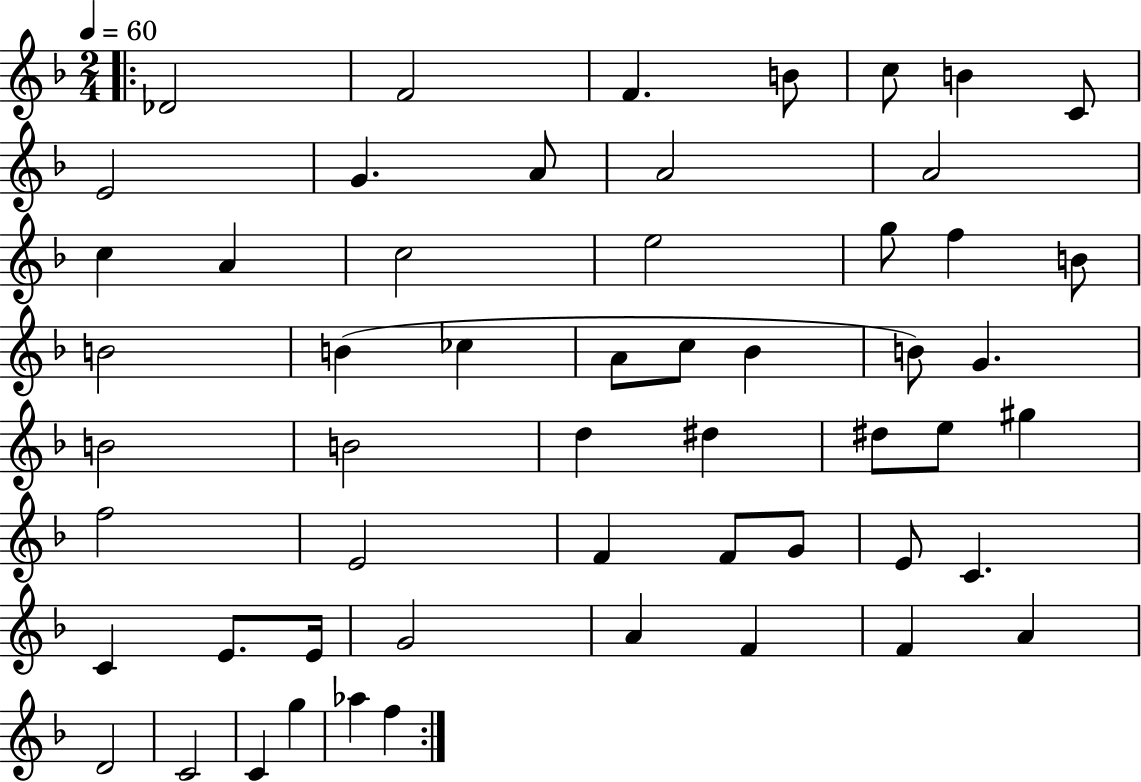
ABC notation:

X:1
T:
M:2/4
L:1/8
Q:1/4=60
K:F
|: _D4 | F4 | F3 =B | c =B2 C |
E4 | G3 A | A4 | A4 |
c2 A2 | c4 | e4 | g f2 =B |
=B4 | (=B2 _c2 | A c B2 | =B) G3 |
=B4 | =B4 | d2 ^d2 | ^d e ^g2 |
f4 | E4 | F2 F G | E C3 |
C2 E3/2 E/2 | G4 | A2 F2 | F2 A2 |
D4 | C4 | C2 g2 | _a2 f2 :|